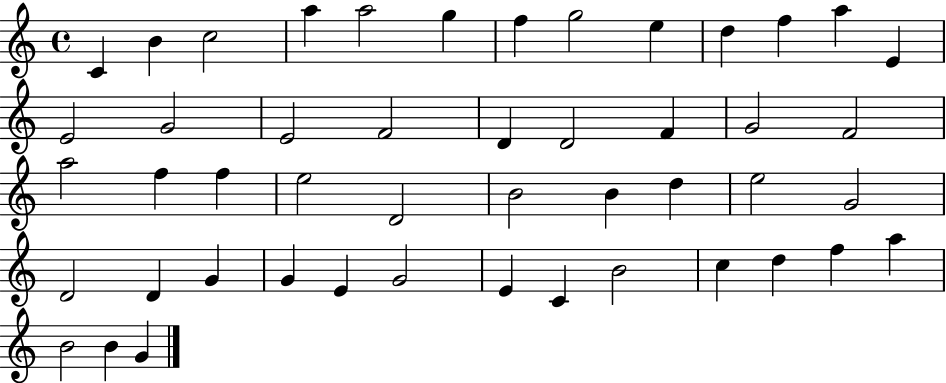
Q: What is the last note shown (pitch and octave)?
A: G4